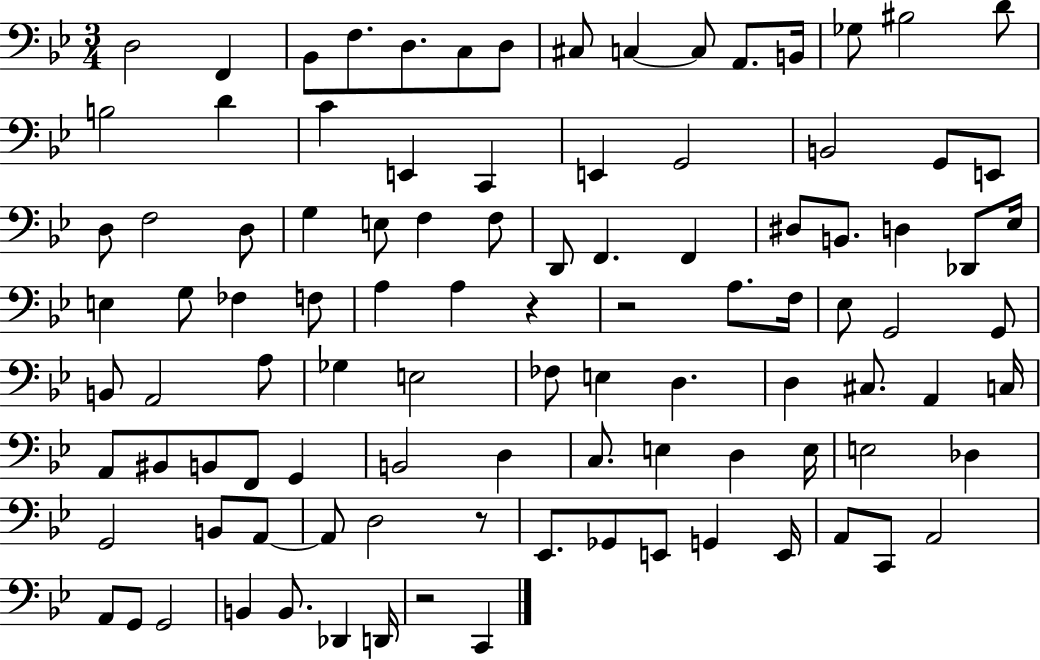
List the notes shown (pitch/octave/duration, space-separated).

D3/h F2/q Bb2/e F3/e. D3/e. C3/e D3/e C#3/e C3/q C3/e A2/e. B2/s Gb3/e B#3/h D4/e B3/h D4/q C4/q E2/q C2/q E2/q G2/h B2/h G2/e E2/e D3/e F3/h D3/e G3/q E3/e F3/q F3/e D2/e F2/q. F2/q D#3/e B2/e. D3/q Db2/e Eb3/s E3/q G3/e Fb3/q F3/e A3/q A3/q R/q R/h A3/e. F3/s Eb3/e G2/h G2/e B2/e A2/h A3/e Gb3/q E3/h Fb3/e E3/q D3/q. D3/q C#3/e. A2/q C3/s A2/e B#2/e B2/e F2/e G2/q B2/h D3/q C3/e. E3/q D3/q E3/s E3/h Db3/q G2/h B2/e A2/e A2/e D3/h R/e Eb2/e. Gb2/e E2/e G2/q E2/s A2/e C2/e A2/h A2/e G2/e G2/h B2/q B2/e. Db2/q D2/s R/h C2/q